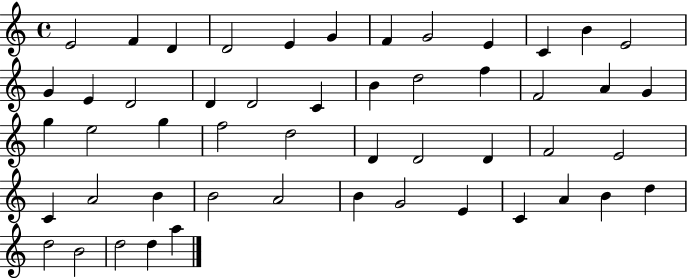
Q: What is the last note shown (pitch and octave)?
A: A5